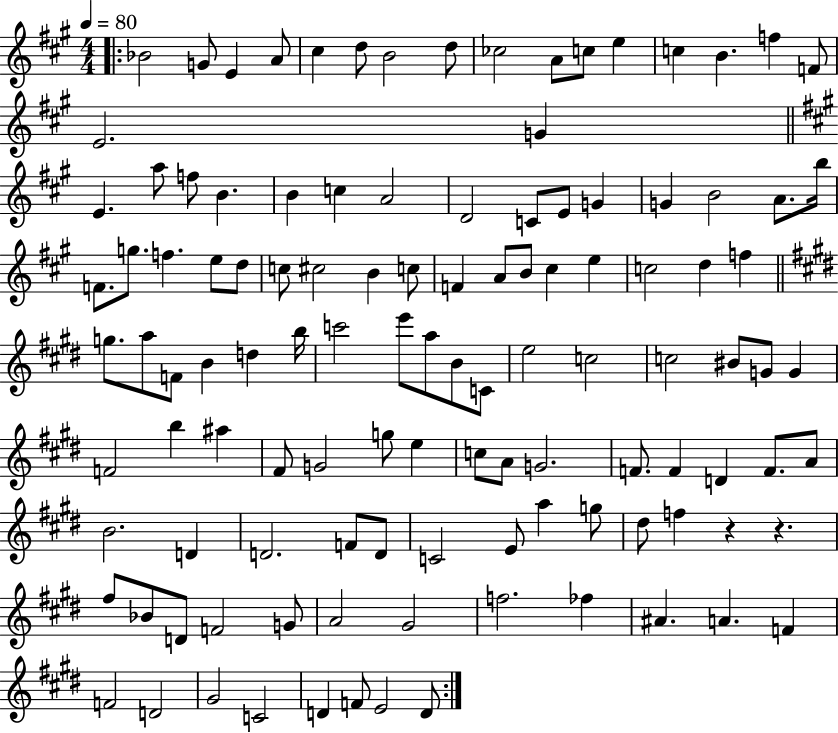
{
  \clef treble
  \numericTimeSignature
  \time 4/4
  \key a \major
  \tempo 4 = 80
  \repeat volta 2 { \bar ".|:" bes'2 g'8 e'4 a'8 | cis''4 d''8 b'2 d''8 | ces''2 a'8 c''8 e''4 | c''4 b'4. f''4 f'8 | \break e'2. g'4 | \bar "||" \break \key a \major e'4. a''8 f''8 b'4. | b'4 c''4 a'2 | d'2 c'8 e'8 g'4 | g'4 b'2 a'8. b''16 | \break f'8. g''8. f''4. e''8 d''8 | c''8 cis''2 b'4 c''8 | f'4 a'8 b'8 cis''4 e''4 | c''2 d''4 f''4 | \break \bar "||" \break \key e \major g''8. a''8 f'8 b'4 d''4 b''16 | c'''2 e'''8 a''8 b'8 c'8 | e''2 c''2 | c''2 bis'8 g'8 g'4 | \break f'2 b''4 ais''4 | fis'8 g'2 g''8 e''4 | c''8 a'8 g'2. | f'8. f'4 d'4 f'8. a'8 | \break b'2. d'4 | d'2. f'8 d'8 | c'2 e'8 a''4 g''8 | dis''8 f''4 r4 r4. | \break fis''8 bes'8 d'8 f'2 g'8 | a'2 gis'2 | f''2. fes''4 | ais'4. a'4. f'4 | \break f'2 d'2 | gis'2 c'2 | d'4 f'8 e'2 d'8 | }
}